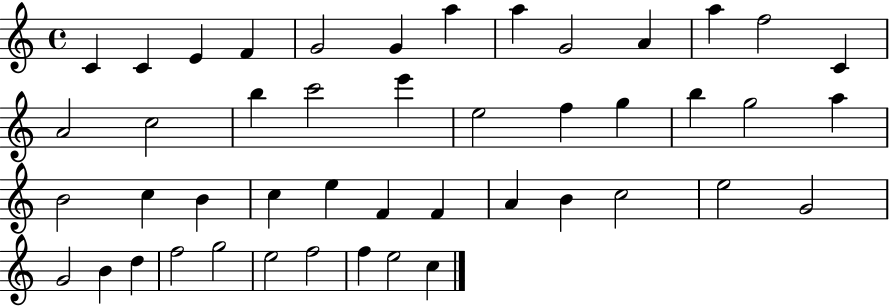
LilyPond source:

{
  \clef treble
  \time 4/4
  \defaultTimeSignature
  \key c \major
  c'4 c'4 e'4 f'4 | g'2 g'4 a''4 | a''4 g'2 a'4 | a''4 f''2 c'4 | \break a'2 c''2 | b''4 c'''2 e'''4 | e''2 f''4 g''4 | b''4 g''2 a''4 | \break b'2 c''4 b'4 | c''4 e''4 f'4 f'4 | a'4 b'4 c''2 | e''2 g'2 | \break g'2 b'4 d''4 | f''2 g''2 | e''2 f''2 | f''4 e''2 c''4 | \break \bar "|."
}